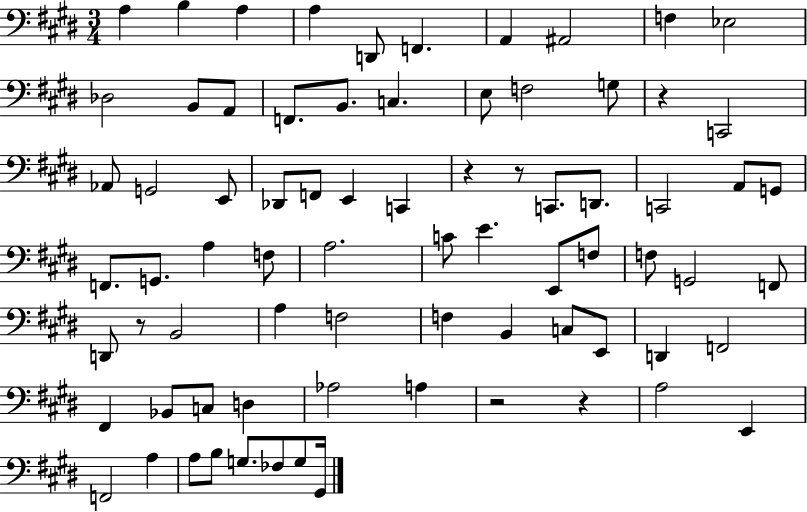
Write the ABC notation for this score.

X:1
T:
M:3/4
L:1/8
K:E clef=bass
A,2 B,2 A,2 | A,2 =D,, =F,,3 | A,,2 ^A,,4 | =F,2 _E,4 |
_D,4 B,, A,, | =F,,3/2 B,,3/2 =C,3 | E, =F,4 =G, | z2 =C,,4 |
_A,, =G,,4 E,, | _D,, =F,, E,,2 =C,,2 | z2 z =C,,3/2 =D,,3/2 | =C,,4 A,, =G,, |
=F,,3/2 =G,,3/2 A,2 =F, | A,6 | =C E3 E,, =F, | =F, =G,,4 =F,, |
=D,, z B,,4 | A,2 =F,4 | =F,2 B,,2 =C, E,, | =D,,2 =F,,4 |
F,,2 _B,, =C, =D,2 | _A,4 =A,2 | z4 z2 | A,4 E,,2 |
=F,,4 A,2 | A, B, =G,3/2 _F, =G, ^G,,/2 |]